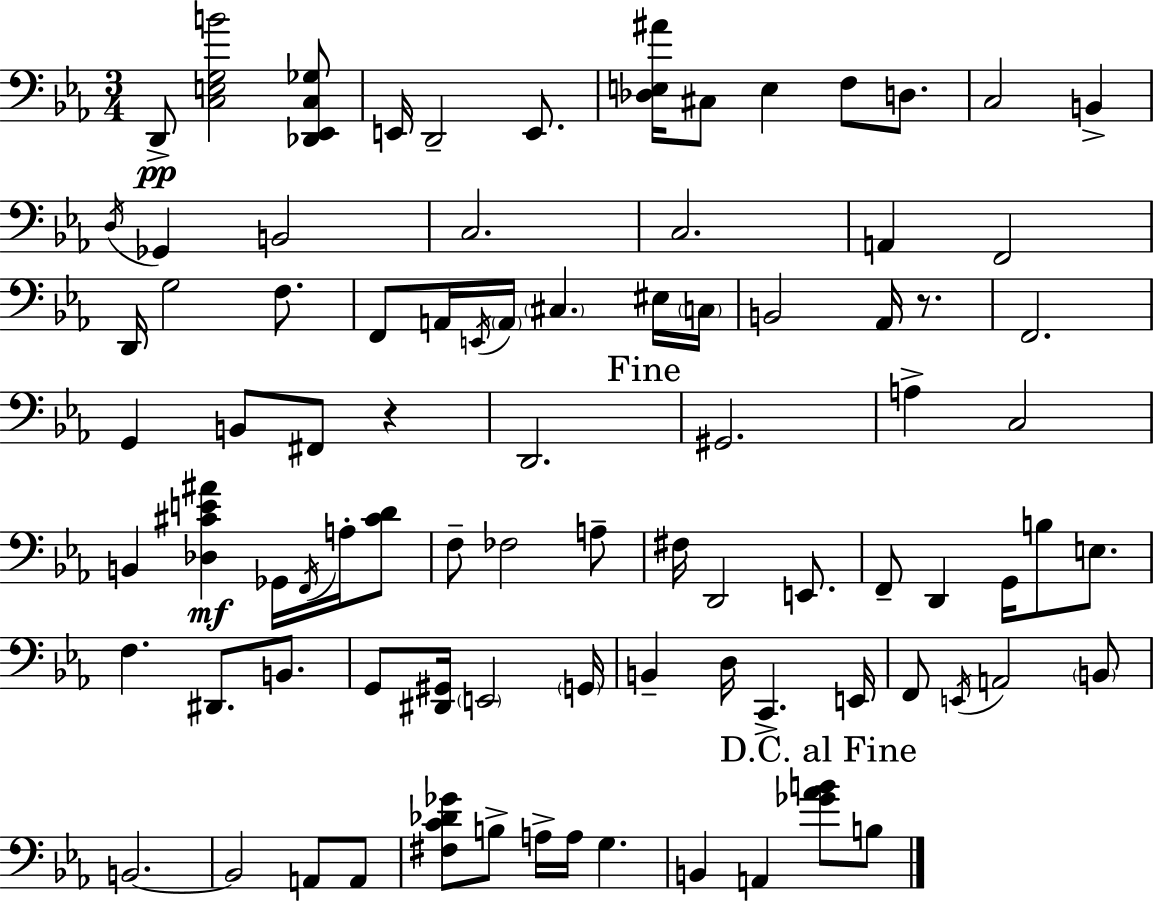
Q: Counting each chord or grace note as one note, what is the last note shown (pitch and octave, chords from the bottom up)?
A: B3